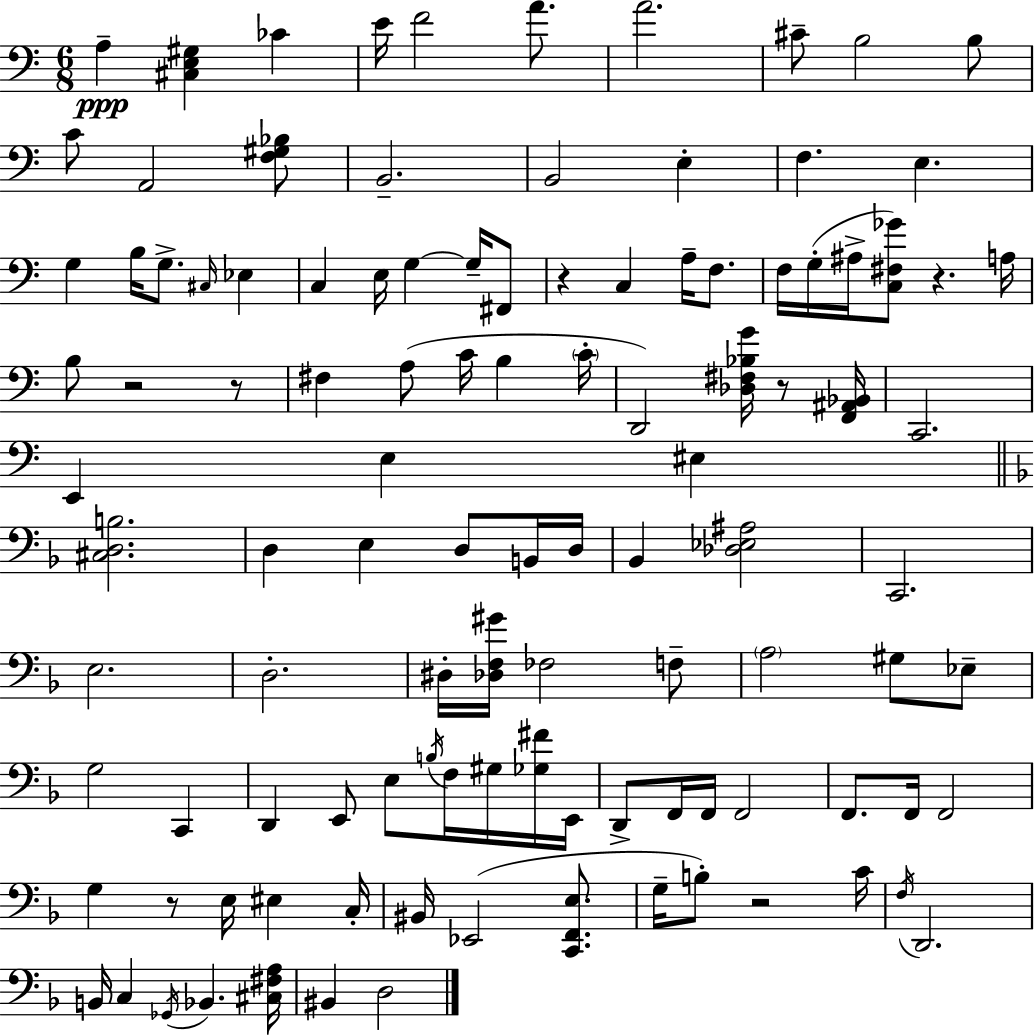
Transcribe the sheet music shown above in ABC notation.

X:1
T:
M:6/8
L:1/8
K:C clef=bass
!ppp!!tenuto!A,2 [^C,E,^G,]2 _C2 | E/2 F4 A3/2 | A6 | !tenuto!^C B,4 B, |
C A,,4 [F,^G,_B,] | !tenuto!B,,6 | B,,4 .E,2 | F,3 E,3 |
G,2 B,/2 !accent!G,3/2 {^C,/2} _E,2 | C,2 E,/2 G,2- !tenuto!G,/2 ^F,, | z2 C,2 !tenuto!A,/2 F,3/2 | F,/2 (.G,/2 !accent!^A,/2 [C,^F,_G]) z3 =A,/2 |
B, z4 z | ^F,2 (A, C/2 B,2 .C/2 | D,,4) [_D,^F,_B,G]/2 z [=F,,^A,,_B,,]/2 | C,,6 |
E,,2 E,2 ^E,2 ||
K:F clef=bass
[^C,D,=B,]6 | D,2 E,2 D, =B,,/2 D,/2 | B,,2 [_D,_E,^A,]4 | C,,6 |
E,6 | .D,6 | .^D,/2 [_D,F,^G]/2 _F,4 !tenuto!=F, | A,4 ^G, !tenuto!_E, |
G,4 C,,2 | D,,2 E,, E, {/=B,/2} F,/2 ^G,/2 [_G,^F]/2 E,,/2 | !accent!D,, F,,/2 F,,/2 F,,4 | F,,3/2 F,,/2 F,,4 |
G,2 z E,/2 ^E,2 .C,/2 | ^B,,/2 (_E,,4 [C,,F,,=E,]3/2 | !tenuto!G,/2 .=B,) z4 C/2 | {/F,/2} D,,6 |
=B,,/2 C,2 {/_G,,/2} _B,,3 [^C,^F,A,]/2 | ^B,,2 D,4 |]